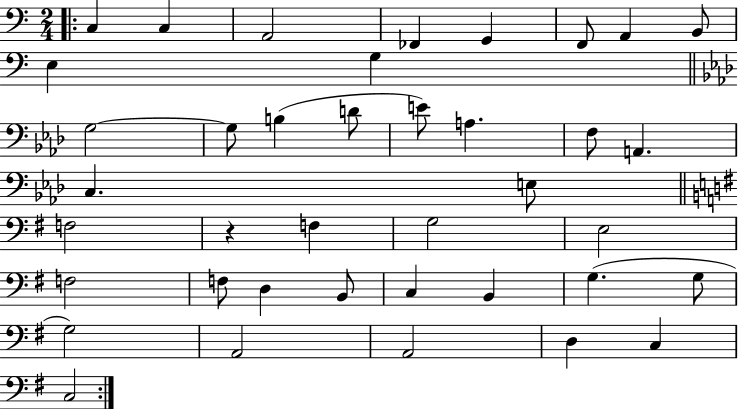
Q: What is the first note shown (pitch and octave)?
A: C3